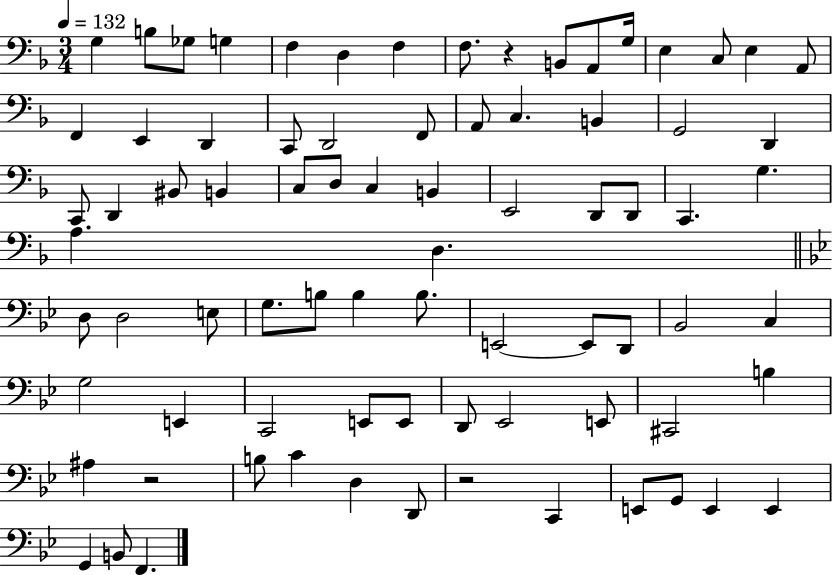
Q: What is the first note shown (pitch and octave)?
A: G3